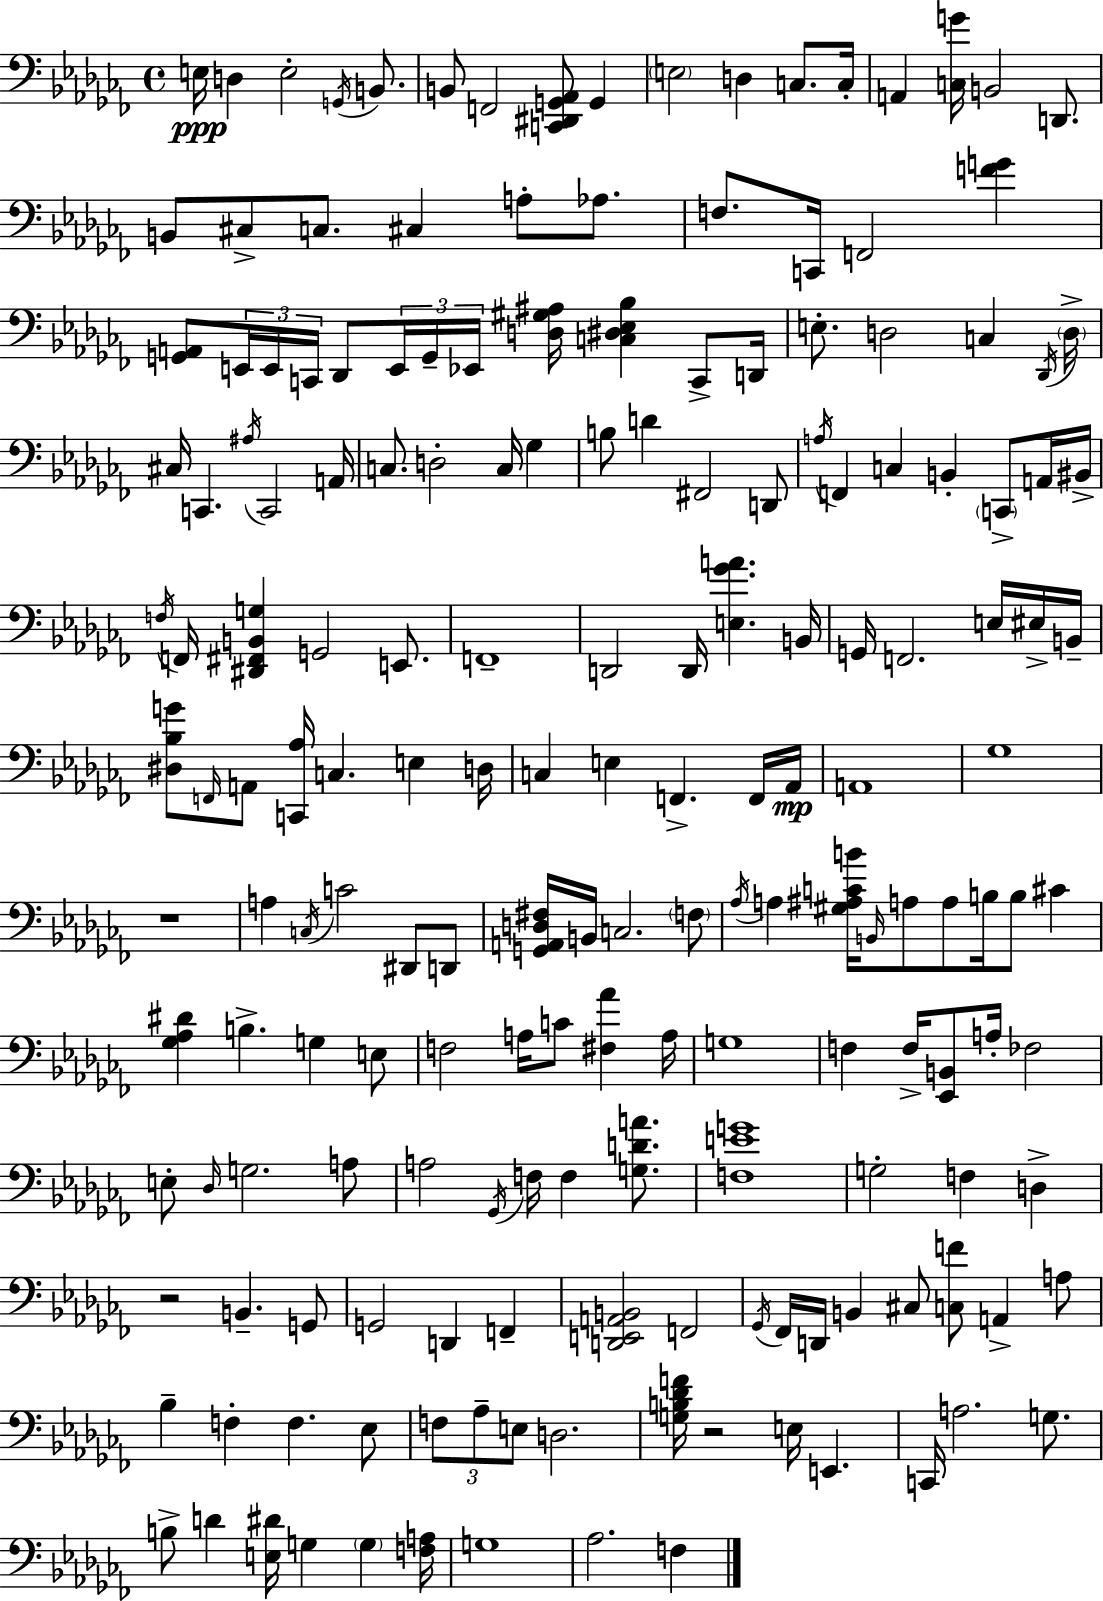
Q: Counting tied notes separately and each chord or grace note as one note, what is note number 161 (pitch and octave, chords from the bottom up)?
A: E3